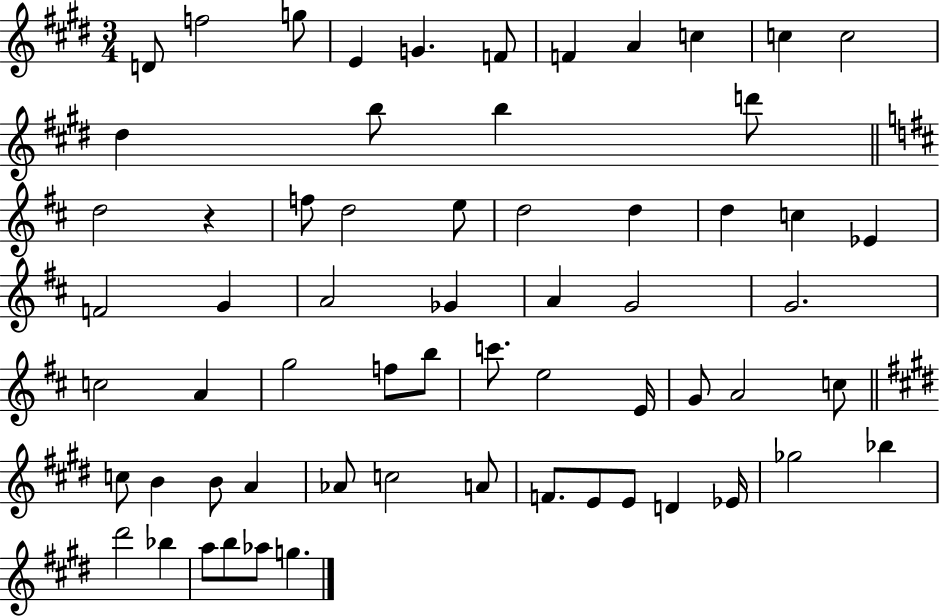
D4/e F5/h G5/e E4/q G4/q. F4/e F4/q A4/q C5/q C5/q C5/h D#5/q B5/e B5/q D6/e D5/h R/q F5/e D5/h E5/e D5/h D5/q D5/q C5/q Eb4/q F4/h G4/q A4/h Gb4/q A4/q G4/h G4/h. C5/h A4/q G5/h F5/e B5/e C6/e. E5/h E4/s G4/e A4/h C5/e C5/e B4/q B4/e A4/q Ab4/e C5/h A4/e F4/e. E4/e E4/e D4/q Eb4/s Gb5/h Bb5/q D#6/h Bb5/q A5/e B5/e Ab5/e G5/q.